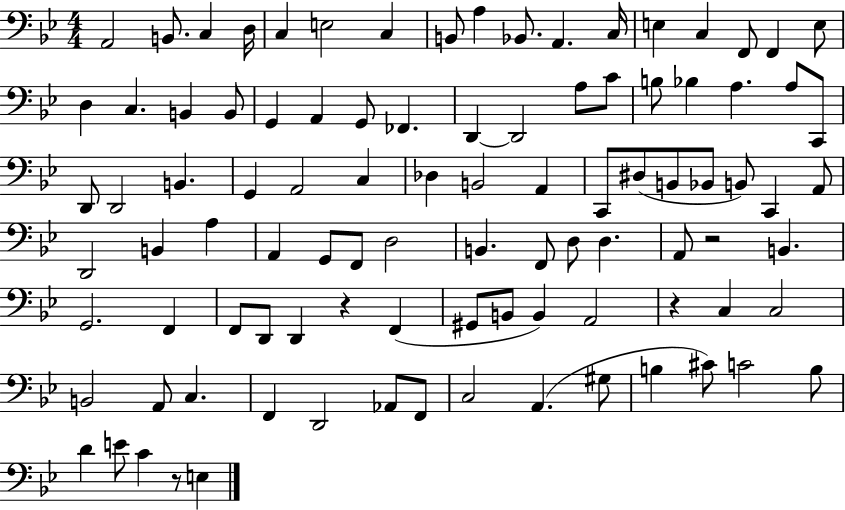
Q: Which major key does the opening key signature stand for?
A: Bb major